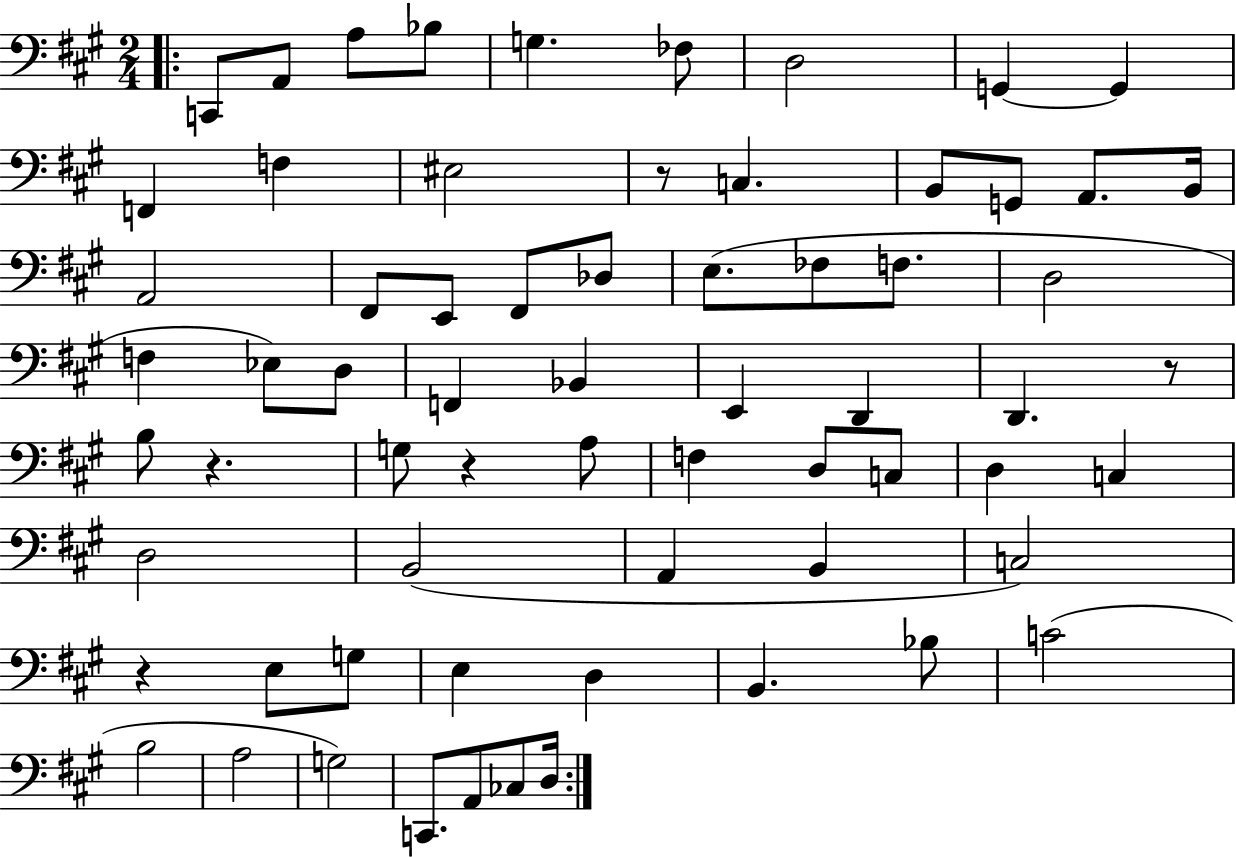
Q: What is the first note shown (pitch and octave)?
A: C2